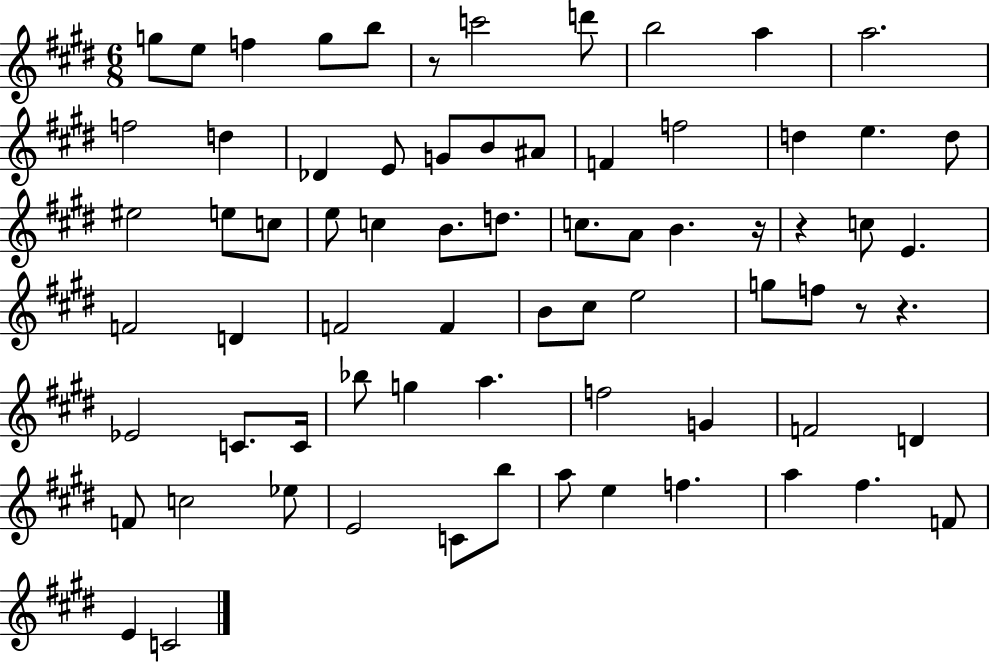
{
  \clef treble
  \numericTimeSignature
  \time 6/8
  \key e \major
  g''8 e''8 f''4 g''8 b''8 | r8 c'''2 d'''8 | b''2 a''4 | a''2. | \break f''2 d''4 | des'4 e'8 g'8 b'8 ais'8 | f'4 f''2 | d''4 e''4. d''8 | \break eis''2 e''8 c''8 | e''8 c''4 b'8. d''8. | c''8. a'8 b'4. r16 | r4 c''8 e'4. | \break f'2 d'4 | f'2 f'4 | b'8 cis''8 e''2 | g''8 f''8 r8 r4. | \break ees'2 c'8. c'16 | bes''8 g''4 a''4. | f''2 g'4 | f'2 d'4 | \break f'8 c''2 ees''8 | e'2 c'8 b''8 | a''8 e''4 f''4. | a''4 fis''4. f'8 | \break e'4 c'2 | \bar "|."
}